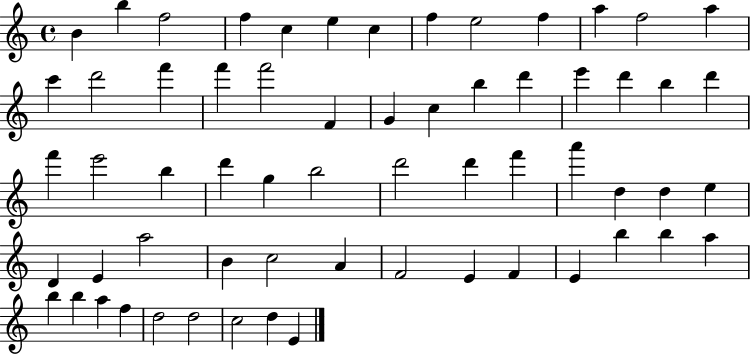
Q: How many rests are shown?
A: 0